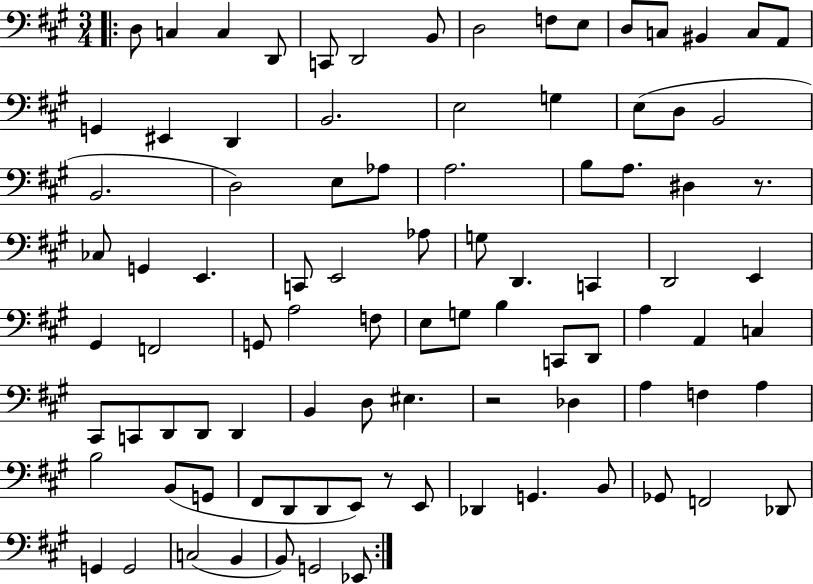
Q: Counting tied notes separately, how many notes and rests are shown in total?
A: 92